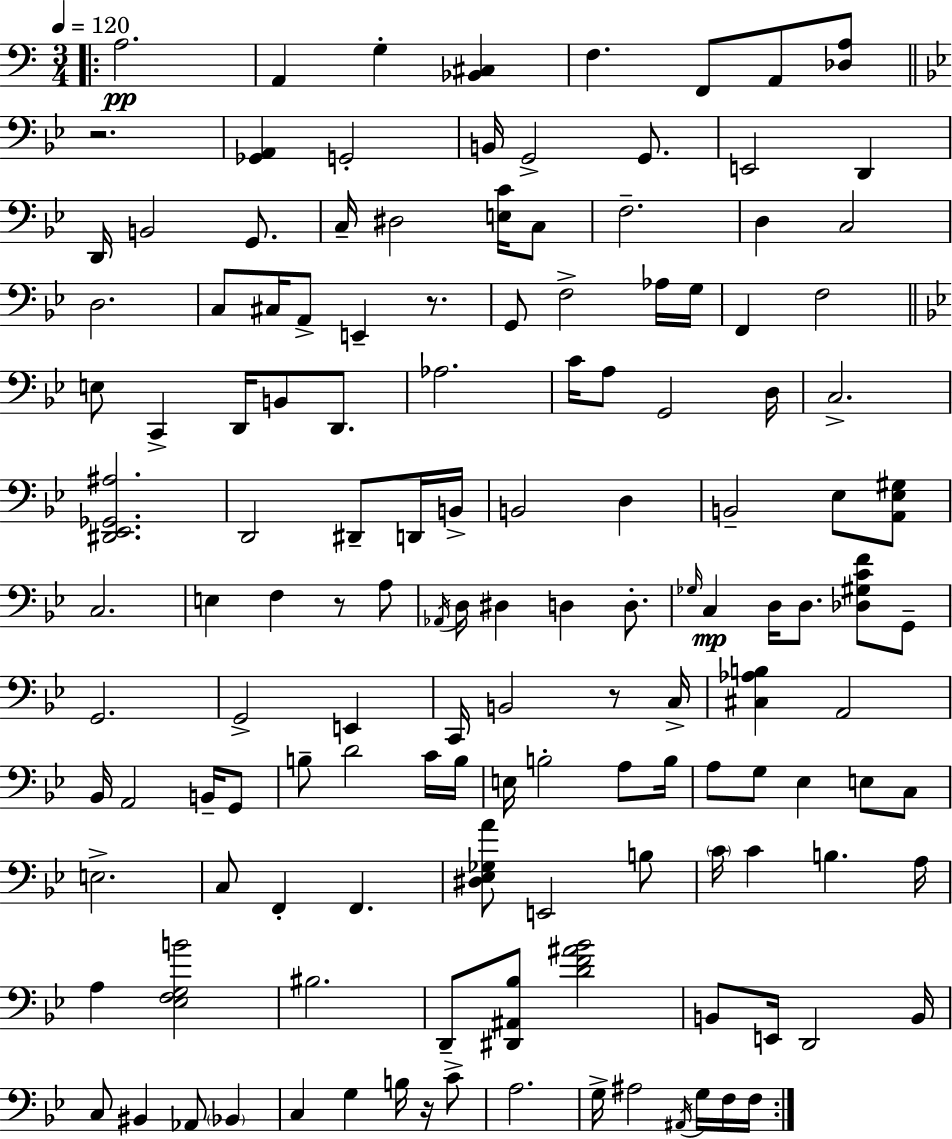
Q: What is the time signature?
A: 3/4